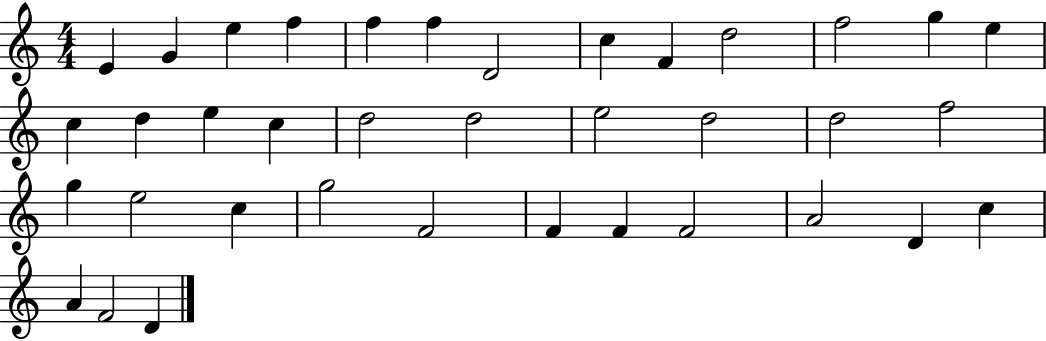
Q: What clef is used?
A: treble